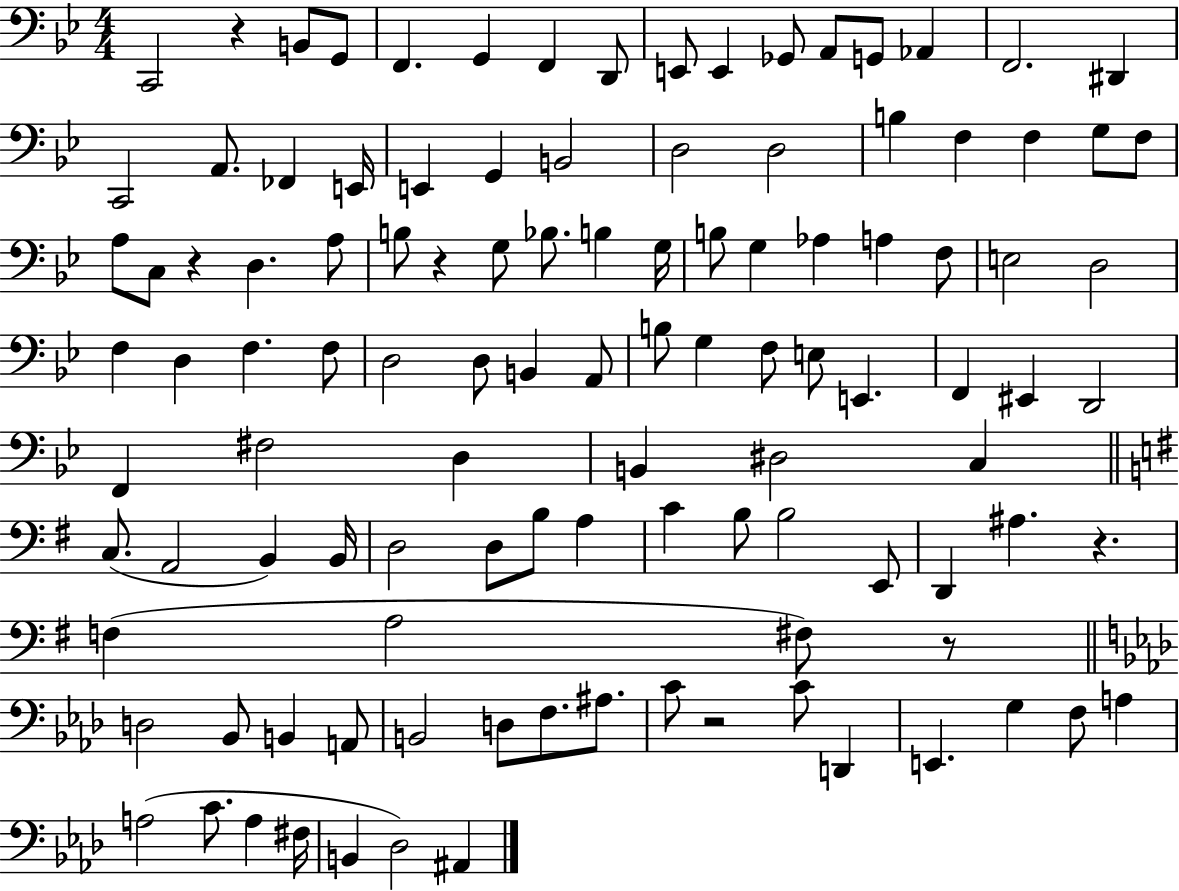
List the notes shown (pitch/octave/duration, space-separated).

C2/h R/q B2/e G2/e F2/q. G2/q F2/q D2/e E2/e E2/q Gb2/e A2/e G2/e Ab2/q F2/h. D#2/q C2/h A2/e. Fb2/q E2/s E2/q G2/q B2/h D3/h D3/h B3/q F3/q F3/q G3/e F3/e A3/e C3/e R/q D3/q. A3/e B3/e R/q G3/e Bb3/e. B3/q G3/s B3/e G3/q Ab3/q A3/q F3/e E3/h D3/h F3/q D3/q F3/q. F3/e D3/h D3/e B2/q A2/e B3/e G3/q F3/e E3/e E2/q. F2/q E#2/q D2/h F2/q F#3/h D3/q B2/q D#3/h C3/q C3/e. A2/h B2/q B2/s D3/h D3/e B3/e A3/q C4/q B3/e B3/h E2/e D2/q A#3/q. R/q. F3/q A3/h F#3/e R/e D3/h Bb2/e B2/q A2/e B2/h D3/e F3/e. A#3/e. C4/e R/h C4/e D2/q E2/q. G3/q F3/e A3/q A3/h C4/e. A3/q F#3/s B2/q Db3/h A#2/q